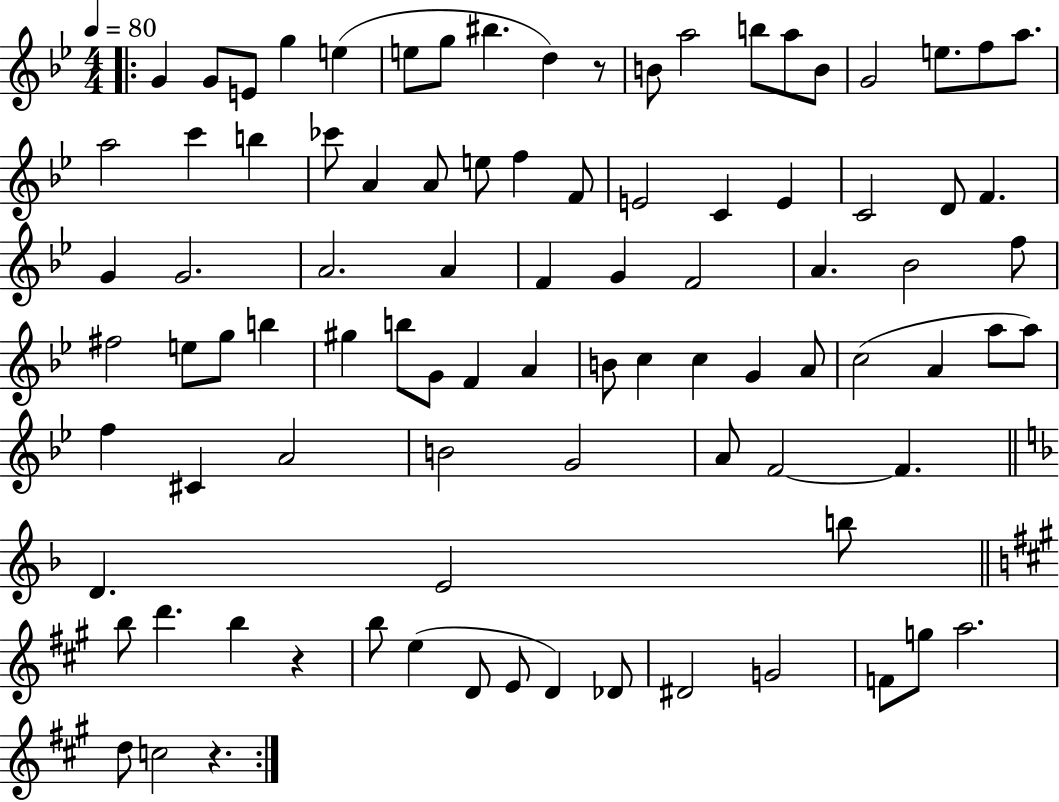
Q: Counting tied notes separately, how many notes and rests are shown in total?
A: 91